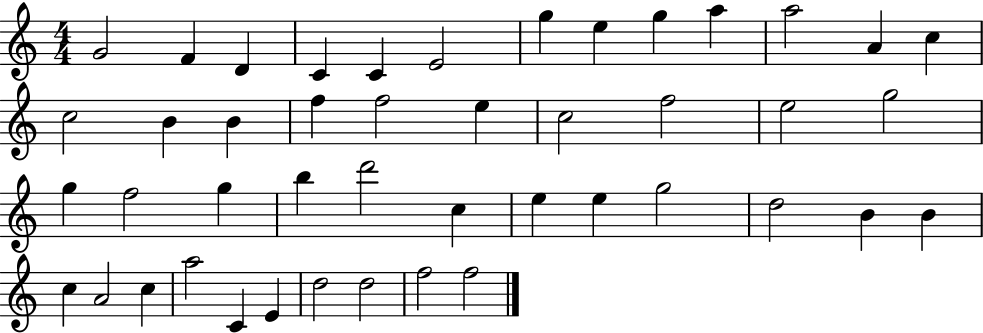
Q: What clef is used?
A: treble